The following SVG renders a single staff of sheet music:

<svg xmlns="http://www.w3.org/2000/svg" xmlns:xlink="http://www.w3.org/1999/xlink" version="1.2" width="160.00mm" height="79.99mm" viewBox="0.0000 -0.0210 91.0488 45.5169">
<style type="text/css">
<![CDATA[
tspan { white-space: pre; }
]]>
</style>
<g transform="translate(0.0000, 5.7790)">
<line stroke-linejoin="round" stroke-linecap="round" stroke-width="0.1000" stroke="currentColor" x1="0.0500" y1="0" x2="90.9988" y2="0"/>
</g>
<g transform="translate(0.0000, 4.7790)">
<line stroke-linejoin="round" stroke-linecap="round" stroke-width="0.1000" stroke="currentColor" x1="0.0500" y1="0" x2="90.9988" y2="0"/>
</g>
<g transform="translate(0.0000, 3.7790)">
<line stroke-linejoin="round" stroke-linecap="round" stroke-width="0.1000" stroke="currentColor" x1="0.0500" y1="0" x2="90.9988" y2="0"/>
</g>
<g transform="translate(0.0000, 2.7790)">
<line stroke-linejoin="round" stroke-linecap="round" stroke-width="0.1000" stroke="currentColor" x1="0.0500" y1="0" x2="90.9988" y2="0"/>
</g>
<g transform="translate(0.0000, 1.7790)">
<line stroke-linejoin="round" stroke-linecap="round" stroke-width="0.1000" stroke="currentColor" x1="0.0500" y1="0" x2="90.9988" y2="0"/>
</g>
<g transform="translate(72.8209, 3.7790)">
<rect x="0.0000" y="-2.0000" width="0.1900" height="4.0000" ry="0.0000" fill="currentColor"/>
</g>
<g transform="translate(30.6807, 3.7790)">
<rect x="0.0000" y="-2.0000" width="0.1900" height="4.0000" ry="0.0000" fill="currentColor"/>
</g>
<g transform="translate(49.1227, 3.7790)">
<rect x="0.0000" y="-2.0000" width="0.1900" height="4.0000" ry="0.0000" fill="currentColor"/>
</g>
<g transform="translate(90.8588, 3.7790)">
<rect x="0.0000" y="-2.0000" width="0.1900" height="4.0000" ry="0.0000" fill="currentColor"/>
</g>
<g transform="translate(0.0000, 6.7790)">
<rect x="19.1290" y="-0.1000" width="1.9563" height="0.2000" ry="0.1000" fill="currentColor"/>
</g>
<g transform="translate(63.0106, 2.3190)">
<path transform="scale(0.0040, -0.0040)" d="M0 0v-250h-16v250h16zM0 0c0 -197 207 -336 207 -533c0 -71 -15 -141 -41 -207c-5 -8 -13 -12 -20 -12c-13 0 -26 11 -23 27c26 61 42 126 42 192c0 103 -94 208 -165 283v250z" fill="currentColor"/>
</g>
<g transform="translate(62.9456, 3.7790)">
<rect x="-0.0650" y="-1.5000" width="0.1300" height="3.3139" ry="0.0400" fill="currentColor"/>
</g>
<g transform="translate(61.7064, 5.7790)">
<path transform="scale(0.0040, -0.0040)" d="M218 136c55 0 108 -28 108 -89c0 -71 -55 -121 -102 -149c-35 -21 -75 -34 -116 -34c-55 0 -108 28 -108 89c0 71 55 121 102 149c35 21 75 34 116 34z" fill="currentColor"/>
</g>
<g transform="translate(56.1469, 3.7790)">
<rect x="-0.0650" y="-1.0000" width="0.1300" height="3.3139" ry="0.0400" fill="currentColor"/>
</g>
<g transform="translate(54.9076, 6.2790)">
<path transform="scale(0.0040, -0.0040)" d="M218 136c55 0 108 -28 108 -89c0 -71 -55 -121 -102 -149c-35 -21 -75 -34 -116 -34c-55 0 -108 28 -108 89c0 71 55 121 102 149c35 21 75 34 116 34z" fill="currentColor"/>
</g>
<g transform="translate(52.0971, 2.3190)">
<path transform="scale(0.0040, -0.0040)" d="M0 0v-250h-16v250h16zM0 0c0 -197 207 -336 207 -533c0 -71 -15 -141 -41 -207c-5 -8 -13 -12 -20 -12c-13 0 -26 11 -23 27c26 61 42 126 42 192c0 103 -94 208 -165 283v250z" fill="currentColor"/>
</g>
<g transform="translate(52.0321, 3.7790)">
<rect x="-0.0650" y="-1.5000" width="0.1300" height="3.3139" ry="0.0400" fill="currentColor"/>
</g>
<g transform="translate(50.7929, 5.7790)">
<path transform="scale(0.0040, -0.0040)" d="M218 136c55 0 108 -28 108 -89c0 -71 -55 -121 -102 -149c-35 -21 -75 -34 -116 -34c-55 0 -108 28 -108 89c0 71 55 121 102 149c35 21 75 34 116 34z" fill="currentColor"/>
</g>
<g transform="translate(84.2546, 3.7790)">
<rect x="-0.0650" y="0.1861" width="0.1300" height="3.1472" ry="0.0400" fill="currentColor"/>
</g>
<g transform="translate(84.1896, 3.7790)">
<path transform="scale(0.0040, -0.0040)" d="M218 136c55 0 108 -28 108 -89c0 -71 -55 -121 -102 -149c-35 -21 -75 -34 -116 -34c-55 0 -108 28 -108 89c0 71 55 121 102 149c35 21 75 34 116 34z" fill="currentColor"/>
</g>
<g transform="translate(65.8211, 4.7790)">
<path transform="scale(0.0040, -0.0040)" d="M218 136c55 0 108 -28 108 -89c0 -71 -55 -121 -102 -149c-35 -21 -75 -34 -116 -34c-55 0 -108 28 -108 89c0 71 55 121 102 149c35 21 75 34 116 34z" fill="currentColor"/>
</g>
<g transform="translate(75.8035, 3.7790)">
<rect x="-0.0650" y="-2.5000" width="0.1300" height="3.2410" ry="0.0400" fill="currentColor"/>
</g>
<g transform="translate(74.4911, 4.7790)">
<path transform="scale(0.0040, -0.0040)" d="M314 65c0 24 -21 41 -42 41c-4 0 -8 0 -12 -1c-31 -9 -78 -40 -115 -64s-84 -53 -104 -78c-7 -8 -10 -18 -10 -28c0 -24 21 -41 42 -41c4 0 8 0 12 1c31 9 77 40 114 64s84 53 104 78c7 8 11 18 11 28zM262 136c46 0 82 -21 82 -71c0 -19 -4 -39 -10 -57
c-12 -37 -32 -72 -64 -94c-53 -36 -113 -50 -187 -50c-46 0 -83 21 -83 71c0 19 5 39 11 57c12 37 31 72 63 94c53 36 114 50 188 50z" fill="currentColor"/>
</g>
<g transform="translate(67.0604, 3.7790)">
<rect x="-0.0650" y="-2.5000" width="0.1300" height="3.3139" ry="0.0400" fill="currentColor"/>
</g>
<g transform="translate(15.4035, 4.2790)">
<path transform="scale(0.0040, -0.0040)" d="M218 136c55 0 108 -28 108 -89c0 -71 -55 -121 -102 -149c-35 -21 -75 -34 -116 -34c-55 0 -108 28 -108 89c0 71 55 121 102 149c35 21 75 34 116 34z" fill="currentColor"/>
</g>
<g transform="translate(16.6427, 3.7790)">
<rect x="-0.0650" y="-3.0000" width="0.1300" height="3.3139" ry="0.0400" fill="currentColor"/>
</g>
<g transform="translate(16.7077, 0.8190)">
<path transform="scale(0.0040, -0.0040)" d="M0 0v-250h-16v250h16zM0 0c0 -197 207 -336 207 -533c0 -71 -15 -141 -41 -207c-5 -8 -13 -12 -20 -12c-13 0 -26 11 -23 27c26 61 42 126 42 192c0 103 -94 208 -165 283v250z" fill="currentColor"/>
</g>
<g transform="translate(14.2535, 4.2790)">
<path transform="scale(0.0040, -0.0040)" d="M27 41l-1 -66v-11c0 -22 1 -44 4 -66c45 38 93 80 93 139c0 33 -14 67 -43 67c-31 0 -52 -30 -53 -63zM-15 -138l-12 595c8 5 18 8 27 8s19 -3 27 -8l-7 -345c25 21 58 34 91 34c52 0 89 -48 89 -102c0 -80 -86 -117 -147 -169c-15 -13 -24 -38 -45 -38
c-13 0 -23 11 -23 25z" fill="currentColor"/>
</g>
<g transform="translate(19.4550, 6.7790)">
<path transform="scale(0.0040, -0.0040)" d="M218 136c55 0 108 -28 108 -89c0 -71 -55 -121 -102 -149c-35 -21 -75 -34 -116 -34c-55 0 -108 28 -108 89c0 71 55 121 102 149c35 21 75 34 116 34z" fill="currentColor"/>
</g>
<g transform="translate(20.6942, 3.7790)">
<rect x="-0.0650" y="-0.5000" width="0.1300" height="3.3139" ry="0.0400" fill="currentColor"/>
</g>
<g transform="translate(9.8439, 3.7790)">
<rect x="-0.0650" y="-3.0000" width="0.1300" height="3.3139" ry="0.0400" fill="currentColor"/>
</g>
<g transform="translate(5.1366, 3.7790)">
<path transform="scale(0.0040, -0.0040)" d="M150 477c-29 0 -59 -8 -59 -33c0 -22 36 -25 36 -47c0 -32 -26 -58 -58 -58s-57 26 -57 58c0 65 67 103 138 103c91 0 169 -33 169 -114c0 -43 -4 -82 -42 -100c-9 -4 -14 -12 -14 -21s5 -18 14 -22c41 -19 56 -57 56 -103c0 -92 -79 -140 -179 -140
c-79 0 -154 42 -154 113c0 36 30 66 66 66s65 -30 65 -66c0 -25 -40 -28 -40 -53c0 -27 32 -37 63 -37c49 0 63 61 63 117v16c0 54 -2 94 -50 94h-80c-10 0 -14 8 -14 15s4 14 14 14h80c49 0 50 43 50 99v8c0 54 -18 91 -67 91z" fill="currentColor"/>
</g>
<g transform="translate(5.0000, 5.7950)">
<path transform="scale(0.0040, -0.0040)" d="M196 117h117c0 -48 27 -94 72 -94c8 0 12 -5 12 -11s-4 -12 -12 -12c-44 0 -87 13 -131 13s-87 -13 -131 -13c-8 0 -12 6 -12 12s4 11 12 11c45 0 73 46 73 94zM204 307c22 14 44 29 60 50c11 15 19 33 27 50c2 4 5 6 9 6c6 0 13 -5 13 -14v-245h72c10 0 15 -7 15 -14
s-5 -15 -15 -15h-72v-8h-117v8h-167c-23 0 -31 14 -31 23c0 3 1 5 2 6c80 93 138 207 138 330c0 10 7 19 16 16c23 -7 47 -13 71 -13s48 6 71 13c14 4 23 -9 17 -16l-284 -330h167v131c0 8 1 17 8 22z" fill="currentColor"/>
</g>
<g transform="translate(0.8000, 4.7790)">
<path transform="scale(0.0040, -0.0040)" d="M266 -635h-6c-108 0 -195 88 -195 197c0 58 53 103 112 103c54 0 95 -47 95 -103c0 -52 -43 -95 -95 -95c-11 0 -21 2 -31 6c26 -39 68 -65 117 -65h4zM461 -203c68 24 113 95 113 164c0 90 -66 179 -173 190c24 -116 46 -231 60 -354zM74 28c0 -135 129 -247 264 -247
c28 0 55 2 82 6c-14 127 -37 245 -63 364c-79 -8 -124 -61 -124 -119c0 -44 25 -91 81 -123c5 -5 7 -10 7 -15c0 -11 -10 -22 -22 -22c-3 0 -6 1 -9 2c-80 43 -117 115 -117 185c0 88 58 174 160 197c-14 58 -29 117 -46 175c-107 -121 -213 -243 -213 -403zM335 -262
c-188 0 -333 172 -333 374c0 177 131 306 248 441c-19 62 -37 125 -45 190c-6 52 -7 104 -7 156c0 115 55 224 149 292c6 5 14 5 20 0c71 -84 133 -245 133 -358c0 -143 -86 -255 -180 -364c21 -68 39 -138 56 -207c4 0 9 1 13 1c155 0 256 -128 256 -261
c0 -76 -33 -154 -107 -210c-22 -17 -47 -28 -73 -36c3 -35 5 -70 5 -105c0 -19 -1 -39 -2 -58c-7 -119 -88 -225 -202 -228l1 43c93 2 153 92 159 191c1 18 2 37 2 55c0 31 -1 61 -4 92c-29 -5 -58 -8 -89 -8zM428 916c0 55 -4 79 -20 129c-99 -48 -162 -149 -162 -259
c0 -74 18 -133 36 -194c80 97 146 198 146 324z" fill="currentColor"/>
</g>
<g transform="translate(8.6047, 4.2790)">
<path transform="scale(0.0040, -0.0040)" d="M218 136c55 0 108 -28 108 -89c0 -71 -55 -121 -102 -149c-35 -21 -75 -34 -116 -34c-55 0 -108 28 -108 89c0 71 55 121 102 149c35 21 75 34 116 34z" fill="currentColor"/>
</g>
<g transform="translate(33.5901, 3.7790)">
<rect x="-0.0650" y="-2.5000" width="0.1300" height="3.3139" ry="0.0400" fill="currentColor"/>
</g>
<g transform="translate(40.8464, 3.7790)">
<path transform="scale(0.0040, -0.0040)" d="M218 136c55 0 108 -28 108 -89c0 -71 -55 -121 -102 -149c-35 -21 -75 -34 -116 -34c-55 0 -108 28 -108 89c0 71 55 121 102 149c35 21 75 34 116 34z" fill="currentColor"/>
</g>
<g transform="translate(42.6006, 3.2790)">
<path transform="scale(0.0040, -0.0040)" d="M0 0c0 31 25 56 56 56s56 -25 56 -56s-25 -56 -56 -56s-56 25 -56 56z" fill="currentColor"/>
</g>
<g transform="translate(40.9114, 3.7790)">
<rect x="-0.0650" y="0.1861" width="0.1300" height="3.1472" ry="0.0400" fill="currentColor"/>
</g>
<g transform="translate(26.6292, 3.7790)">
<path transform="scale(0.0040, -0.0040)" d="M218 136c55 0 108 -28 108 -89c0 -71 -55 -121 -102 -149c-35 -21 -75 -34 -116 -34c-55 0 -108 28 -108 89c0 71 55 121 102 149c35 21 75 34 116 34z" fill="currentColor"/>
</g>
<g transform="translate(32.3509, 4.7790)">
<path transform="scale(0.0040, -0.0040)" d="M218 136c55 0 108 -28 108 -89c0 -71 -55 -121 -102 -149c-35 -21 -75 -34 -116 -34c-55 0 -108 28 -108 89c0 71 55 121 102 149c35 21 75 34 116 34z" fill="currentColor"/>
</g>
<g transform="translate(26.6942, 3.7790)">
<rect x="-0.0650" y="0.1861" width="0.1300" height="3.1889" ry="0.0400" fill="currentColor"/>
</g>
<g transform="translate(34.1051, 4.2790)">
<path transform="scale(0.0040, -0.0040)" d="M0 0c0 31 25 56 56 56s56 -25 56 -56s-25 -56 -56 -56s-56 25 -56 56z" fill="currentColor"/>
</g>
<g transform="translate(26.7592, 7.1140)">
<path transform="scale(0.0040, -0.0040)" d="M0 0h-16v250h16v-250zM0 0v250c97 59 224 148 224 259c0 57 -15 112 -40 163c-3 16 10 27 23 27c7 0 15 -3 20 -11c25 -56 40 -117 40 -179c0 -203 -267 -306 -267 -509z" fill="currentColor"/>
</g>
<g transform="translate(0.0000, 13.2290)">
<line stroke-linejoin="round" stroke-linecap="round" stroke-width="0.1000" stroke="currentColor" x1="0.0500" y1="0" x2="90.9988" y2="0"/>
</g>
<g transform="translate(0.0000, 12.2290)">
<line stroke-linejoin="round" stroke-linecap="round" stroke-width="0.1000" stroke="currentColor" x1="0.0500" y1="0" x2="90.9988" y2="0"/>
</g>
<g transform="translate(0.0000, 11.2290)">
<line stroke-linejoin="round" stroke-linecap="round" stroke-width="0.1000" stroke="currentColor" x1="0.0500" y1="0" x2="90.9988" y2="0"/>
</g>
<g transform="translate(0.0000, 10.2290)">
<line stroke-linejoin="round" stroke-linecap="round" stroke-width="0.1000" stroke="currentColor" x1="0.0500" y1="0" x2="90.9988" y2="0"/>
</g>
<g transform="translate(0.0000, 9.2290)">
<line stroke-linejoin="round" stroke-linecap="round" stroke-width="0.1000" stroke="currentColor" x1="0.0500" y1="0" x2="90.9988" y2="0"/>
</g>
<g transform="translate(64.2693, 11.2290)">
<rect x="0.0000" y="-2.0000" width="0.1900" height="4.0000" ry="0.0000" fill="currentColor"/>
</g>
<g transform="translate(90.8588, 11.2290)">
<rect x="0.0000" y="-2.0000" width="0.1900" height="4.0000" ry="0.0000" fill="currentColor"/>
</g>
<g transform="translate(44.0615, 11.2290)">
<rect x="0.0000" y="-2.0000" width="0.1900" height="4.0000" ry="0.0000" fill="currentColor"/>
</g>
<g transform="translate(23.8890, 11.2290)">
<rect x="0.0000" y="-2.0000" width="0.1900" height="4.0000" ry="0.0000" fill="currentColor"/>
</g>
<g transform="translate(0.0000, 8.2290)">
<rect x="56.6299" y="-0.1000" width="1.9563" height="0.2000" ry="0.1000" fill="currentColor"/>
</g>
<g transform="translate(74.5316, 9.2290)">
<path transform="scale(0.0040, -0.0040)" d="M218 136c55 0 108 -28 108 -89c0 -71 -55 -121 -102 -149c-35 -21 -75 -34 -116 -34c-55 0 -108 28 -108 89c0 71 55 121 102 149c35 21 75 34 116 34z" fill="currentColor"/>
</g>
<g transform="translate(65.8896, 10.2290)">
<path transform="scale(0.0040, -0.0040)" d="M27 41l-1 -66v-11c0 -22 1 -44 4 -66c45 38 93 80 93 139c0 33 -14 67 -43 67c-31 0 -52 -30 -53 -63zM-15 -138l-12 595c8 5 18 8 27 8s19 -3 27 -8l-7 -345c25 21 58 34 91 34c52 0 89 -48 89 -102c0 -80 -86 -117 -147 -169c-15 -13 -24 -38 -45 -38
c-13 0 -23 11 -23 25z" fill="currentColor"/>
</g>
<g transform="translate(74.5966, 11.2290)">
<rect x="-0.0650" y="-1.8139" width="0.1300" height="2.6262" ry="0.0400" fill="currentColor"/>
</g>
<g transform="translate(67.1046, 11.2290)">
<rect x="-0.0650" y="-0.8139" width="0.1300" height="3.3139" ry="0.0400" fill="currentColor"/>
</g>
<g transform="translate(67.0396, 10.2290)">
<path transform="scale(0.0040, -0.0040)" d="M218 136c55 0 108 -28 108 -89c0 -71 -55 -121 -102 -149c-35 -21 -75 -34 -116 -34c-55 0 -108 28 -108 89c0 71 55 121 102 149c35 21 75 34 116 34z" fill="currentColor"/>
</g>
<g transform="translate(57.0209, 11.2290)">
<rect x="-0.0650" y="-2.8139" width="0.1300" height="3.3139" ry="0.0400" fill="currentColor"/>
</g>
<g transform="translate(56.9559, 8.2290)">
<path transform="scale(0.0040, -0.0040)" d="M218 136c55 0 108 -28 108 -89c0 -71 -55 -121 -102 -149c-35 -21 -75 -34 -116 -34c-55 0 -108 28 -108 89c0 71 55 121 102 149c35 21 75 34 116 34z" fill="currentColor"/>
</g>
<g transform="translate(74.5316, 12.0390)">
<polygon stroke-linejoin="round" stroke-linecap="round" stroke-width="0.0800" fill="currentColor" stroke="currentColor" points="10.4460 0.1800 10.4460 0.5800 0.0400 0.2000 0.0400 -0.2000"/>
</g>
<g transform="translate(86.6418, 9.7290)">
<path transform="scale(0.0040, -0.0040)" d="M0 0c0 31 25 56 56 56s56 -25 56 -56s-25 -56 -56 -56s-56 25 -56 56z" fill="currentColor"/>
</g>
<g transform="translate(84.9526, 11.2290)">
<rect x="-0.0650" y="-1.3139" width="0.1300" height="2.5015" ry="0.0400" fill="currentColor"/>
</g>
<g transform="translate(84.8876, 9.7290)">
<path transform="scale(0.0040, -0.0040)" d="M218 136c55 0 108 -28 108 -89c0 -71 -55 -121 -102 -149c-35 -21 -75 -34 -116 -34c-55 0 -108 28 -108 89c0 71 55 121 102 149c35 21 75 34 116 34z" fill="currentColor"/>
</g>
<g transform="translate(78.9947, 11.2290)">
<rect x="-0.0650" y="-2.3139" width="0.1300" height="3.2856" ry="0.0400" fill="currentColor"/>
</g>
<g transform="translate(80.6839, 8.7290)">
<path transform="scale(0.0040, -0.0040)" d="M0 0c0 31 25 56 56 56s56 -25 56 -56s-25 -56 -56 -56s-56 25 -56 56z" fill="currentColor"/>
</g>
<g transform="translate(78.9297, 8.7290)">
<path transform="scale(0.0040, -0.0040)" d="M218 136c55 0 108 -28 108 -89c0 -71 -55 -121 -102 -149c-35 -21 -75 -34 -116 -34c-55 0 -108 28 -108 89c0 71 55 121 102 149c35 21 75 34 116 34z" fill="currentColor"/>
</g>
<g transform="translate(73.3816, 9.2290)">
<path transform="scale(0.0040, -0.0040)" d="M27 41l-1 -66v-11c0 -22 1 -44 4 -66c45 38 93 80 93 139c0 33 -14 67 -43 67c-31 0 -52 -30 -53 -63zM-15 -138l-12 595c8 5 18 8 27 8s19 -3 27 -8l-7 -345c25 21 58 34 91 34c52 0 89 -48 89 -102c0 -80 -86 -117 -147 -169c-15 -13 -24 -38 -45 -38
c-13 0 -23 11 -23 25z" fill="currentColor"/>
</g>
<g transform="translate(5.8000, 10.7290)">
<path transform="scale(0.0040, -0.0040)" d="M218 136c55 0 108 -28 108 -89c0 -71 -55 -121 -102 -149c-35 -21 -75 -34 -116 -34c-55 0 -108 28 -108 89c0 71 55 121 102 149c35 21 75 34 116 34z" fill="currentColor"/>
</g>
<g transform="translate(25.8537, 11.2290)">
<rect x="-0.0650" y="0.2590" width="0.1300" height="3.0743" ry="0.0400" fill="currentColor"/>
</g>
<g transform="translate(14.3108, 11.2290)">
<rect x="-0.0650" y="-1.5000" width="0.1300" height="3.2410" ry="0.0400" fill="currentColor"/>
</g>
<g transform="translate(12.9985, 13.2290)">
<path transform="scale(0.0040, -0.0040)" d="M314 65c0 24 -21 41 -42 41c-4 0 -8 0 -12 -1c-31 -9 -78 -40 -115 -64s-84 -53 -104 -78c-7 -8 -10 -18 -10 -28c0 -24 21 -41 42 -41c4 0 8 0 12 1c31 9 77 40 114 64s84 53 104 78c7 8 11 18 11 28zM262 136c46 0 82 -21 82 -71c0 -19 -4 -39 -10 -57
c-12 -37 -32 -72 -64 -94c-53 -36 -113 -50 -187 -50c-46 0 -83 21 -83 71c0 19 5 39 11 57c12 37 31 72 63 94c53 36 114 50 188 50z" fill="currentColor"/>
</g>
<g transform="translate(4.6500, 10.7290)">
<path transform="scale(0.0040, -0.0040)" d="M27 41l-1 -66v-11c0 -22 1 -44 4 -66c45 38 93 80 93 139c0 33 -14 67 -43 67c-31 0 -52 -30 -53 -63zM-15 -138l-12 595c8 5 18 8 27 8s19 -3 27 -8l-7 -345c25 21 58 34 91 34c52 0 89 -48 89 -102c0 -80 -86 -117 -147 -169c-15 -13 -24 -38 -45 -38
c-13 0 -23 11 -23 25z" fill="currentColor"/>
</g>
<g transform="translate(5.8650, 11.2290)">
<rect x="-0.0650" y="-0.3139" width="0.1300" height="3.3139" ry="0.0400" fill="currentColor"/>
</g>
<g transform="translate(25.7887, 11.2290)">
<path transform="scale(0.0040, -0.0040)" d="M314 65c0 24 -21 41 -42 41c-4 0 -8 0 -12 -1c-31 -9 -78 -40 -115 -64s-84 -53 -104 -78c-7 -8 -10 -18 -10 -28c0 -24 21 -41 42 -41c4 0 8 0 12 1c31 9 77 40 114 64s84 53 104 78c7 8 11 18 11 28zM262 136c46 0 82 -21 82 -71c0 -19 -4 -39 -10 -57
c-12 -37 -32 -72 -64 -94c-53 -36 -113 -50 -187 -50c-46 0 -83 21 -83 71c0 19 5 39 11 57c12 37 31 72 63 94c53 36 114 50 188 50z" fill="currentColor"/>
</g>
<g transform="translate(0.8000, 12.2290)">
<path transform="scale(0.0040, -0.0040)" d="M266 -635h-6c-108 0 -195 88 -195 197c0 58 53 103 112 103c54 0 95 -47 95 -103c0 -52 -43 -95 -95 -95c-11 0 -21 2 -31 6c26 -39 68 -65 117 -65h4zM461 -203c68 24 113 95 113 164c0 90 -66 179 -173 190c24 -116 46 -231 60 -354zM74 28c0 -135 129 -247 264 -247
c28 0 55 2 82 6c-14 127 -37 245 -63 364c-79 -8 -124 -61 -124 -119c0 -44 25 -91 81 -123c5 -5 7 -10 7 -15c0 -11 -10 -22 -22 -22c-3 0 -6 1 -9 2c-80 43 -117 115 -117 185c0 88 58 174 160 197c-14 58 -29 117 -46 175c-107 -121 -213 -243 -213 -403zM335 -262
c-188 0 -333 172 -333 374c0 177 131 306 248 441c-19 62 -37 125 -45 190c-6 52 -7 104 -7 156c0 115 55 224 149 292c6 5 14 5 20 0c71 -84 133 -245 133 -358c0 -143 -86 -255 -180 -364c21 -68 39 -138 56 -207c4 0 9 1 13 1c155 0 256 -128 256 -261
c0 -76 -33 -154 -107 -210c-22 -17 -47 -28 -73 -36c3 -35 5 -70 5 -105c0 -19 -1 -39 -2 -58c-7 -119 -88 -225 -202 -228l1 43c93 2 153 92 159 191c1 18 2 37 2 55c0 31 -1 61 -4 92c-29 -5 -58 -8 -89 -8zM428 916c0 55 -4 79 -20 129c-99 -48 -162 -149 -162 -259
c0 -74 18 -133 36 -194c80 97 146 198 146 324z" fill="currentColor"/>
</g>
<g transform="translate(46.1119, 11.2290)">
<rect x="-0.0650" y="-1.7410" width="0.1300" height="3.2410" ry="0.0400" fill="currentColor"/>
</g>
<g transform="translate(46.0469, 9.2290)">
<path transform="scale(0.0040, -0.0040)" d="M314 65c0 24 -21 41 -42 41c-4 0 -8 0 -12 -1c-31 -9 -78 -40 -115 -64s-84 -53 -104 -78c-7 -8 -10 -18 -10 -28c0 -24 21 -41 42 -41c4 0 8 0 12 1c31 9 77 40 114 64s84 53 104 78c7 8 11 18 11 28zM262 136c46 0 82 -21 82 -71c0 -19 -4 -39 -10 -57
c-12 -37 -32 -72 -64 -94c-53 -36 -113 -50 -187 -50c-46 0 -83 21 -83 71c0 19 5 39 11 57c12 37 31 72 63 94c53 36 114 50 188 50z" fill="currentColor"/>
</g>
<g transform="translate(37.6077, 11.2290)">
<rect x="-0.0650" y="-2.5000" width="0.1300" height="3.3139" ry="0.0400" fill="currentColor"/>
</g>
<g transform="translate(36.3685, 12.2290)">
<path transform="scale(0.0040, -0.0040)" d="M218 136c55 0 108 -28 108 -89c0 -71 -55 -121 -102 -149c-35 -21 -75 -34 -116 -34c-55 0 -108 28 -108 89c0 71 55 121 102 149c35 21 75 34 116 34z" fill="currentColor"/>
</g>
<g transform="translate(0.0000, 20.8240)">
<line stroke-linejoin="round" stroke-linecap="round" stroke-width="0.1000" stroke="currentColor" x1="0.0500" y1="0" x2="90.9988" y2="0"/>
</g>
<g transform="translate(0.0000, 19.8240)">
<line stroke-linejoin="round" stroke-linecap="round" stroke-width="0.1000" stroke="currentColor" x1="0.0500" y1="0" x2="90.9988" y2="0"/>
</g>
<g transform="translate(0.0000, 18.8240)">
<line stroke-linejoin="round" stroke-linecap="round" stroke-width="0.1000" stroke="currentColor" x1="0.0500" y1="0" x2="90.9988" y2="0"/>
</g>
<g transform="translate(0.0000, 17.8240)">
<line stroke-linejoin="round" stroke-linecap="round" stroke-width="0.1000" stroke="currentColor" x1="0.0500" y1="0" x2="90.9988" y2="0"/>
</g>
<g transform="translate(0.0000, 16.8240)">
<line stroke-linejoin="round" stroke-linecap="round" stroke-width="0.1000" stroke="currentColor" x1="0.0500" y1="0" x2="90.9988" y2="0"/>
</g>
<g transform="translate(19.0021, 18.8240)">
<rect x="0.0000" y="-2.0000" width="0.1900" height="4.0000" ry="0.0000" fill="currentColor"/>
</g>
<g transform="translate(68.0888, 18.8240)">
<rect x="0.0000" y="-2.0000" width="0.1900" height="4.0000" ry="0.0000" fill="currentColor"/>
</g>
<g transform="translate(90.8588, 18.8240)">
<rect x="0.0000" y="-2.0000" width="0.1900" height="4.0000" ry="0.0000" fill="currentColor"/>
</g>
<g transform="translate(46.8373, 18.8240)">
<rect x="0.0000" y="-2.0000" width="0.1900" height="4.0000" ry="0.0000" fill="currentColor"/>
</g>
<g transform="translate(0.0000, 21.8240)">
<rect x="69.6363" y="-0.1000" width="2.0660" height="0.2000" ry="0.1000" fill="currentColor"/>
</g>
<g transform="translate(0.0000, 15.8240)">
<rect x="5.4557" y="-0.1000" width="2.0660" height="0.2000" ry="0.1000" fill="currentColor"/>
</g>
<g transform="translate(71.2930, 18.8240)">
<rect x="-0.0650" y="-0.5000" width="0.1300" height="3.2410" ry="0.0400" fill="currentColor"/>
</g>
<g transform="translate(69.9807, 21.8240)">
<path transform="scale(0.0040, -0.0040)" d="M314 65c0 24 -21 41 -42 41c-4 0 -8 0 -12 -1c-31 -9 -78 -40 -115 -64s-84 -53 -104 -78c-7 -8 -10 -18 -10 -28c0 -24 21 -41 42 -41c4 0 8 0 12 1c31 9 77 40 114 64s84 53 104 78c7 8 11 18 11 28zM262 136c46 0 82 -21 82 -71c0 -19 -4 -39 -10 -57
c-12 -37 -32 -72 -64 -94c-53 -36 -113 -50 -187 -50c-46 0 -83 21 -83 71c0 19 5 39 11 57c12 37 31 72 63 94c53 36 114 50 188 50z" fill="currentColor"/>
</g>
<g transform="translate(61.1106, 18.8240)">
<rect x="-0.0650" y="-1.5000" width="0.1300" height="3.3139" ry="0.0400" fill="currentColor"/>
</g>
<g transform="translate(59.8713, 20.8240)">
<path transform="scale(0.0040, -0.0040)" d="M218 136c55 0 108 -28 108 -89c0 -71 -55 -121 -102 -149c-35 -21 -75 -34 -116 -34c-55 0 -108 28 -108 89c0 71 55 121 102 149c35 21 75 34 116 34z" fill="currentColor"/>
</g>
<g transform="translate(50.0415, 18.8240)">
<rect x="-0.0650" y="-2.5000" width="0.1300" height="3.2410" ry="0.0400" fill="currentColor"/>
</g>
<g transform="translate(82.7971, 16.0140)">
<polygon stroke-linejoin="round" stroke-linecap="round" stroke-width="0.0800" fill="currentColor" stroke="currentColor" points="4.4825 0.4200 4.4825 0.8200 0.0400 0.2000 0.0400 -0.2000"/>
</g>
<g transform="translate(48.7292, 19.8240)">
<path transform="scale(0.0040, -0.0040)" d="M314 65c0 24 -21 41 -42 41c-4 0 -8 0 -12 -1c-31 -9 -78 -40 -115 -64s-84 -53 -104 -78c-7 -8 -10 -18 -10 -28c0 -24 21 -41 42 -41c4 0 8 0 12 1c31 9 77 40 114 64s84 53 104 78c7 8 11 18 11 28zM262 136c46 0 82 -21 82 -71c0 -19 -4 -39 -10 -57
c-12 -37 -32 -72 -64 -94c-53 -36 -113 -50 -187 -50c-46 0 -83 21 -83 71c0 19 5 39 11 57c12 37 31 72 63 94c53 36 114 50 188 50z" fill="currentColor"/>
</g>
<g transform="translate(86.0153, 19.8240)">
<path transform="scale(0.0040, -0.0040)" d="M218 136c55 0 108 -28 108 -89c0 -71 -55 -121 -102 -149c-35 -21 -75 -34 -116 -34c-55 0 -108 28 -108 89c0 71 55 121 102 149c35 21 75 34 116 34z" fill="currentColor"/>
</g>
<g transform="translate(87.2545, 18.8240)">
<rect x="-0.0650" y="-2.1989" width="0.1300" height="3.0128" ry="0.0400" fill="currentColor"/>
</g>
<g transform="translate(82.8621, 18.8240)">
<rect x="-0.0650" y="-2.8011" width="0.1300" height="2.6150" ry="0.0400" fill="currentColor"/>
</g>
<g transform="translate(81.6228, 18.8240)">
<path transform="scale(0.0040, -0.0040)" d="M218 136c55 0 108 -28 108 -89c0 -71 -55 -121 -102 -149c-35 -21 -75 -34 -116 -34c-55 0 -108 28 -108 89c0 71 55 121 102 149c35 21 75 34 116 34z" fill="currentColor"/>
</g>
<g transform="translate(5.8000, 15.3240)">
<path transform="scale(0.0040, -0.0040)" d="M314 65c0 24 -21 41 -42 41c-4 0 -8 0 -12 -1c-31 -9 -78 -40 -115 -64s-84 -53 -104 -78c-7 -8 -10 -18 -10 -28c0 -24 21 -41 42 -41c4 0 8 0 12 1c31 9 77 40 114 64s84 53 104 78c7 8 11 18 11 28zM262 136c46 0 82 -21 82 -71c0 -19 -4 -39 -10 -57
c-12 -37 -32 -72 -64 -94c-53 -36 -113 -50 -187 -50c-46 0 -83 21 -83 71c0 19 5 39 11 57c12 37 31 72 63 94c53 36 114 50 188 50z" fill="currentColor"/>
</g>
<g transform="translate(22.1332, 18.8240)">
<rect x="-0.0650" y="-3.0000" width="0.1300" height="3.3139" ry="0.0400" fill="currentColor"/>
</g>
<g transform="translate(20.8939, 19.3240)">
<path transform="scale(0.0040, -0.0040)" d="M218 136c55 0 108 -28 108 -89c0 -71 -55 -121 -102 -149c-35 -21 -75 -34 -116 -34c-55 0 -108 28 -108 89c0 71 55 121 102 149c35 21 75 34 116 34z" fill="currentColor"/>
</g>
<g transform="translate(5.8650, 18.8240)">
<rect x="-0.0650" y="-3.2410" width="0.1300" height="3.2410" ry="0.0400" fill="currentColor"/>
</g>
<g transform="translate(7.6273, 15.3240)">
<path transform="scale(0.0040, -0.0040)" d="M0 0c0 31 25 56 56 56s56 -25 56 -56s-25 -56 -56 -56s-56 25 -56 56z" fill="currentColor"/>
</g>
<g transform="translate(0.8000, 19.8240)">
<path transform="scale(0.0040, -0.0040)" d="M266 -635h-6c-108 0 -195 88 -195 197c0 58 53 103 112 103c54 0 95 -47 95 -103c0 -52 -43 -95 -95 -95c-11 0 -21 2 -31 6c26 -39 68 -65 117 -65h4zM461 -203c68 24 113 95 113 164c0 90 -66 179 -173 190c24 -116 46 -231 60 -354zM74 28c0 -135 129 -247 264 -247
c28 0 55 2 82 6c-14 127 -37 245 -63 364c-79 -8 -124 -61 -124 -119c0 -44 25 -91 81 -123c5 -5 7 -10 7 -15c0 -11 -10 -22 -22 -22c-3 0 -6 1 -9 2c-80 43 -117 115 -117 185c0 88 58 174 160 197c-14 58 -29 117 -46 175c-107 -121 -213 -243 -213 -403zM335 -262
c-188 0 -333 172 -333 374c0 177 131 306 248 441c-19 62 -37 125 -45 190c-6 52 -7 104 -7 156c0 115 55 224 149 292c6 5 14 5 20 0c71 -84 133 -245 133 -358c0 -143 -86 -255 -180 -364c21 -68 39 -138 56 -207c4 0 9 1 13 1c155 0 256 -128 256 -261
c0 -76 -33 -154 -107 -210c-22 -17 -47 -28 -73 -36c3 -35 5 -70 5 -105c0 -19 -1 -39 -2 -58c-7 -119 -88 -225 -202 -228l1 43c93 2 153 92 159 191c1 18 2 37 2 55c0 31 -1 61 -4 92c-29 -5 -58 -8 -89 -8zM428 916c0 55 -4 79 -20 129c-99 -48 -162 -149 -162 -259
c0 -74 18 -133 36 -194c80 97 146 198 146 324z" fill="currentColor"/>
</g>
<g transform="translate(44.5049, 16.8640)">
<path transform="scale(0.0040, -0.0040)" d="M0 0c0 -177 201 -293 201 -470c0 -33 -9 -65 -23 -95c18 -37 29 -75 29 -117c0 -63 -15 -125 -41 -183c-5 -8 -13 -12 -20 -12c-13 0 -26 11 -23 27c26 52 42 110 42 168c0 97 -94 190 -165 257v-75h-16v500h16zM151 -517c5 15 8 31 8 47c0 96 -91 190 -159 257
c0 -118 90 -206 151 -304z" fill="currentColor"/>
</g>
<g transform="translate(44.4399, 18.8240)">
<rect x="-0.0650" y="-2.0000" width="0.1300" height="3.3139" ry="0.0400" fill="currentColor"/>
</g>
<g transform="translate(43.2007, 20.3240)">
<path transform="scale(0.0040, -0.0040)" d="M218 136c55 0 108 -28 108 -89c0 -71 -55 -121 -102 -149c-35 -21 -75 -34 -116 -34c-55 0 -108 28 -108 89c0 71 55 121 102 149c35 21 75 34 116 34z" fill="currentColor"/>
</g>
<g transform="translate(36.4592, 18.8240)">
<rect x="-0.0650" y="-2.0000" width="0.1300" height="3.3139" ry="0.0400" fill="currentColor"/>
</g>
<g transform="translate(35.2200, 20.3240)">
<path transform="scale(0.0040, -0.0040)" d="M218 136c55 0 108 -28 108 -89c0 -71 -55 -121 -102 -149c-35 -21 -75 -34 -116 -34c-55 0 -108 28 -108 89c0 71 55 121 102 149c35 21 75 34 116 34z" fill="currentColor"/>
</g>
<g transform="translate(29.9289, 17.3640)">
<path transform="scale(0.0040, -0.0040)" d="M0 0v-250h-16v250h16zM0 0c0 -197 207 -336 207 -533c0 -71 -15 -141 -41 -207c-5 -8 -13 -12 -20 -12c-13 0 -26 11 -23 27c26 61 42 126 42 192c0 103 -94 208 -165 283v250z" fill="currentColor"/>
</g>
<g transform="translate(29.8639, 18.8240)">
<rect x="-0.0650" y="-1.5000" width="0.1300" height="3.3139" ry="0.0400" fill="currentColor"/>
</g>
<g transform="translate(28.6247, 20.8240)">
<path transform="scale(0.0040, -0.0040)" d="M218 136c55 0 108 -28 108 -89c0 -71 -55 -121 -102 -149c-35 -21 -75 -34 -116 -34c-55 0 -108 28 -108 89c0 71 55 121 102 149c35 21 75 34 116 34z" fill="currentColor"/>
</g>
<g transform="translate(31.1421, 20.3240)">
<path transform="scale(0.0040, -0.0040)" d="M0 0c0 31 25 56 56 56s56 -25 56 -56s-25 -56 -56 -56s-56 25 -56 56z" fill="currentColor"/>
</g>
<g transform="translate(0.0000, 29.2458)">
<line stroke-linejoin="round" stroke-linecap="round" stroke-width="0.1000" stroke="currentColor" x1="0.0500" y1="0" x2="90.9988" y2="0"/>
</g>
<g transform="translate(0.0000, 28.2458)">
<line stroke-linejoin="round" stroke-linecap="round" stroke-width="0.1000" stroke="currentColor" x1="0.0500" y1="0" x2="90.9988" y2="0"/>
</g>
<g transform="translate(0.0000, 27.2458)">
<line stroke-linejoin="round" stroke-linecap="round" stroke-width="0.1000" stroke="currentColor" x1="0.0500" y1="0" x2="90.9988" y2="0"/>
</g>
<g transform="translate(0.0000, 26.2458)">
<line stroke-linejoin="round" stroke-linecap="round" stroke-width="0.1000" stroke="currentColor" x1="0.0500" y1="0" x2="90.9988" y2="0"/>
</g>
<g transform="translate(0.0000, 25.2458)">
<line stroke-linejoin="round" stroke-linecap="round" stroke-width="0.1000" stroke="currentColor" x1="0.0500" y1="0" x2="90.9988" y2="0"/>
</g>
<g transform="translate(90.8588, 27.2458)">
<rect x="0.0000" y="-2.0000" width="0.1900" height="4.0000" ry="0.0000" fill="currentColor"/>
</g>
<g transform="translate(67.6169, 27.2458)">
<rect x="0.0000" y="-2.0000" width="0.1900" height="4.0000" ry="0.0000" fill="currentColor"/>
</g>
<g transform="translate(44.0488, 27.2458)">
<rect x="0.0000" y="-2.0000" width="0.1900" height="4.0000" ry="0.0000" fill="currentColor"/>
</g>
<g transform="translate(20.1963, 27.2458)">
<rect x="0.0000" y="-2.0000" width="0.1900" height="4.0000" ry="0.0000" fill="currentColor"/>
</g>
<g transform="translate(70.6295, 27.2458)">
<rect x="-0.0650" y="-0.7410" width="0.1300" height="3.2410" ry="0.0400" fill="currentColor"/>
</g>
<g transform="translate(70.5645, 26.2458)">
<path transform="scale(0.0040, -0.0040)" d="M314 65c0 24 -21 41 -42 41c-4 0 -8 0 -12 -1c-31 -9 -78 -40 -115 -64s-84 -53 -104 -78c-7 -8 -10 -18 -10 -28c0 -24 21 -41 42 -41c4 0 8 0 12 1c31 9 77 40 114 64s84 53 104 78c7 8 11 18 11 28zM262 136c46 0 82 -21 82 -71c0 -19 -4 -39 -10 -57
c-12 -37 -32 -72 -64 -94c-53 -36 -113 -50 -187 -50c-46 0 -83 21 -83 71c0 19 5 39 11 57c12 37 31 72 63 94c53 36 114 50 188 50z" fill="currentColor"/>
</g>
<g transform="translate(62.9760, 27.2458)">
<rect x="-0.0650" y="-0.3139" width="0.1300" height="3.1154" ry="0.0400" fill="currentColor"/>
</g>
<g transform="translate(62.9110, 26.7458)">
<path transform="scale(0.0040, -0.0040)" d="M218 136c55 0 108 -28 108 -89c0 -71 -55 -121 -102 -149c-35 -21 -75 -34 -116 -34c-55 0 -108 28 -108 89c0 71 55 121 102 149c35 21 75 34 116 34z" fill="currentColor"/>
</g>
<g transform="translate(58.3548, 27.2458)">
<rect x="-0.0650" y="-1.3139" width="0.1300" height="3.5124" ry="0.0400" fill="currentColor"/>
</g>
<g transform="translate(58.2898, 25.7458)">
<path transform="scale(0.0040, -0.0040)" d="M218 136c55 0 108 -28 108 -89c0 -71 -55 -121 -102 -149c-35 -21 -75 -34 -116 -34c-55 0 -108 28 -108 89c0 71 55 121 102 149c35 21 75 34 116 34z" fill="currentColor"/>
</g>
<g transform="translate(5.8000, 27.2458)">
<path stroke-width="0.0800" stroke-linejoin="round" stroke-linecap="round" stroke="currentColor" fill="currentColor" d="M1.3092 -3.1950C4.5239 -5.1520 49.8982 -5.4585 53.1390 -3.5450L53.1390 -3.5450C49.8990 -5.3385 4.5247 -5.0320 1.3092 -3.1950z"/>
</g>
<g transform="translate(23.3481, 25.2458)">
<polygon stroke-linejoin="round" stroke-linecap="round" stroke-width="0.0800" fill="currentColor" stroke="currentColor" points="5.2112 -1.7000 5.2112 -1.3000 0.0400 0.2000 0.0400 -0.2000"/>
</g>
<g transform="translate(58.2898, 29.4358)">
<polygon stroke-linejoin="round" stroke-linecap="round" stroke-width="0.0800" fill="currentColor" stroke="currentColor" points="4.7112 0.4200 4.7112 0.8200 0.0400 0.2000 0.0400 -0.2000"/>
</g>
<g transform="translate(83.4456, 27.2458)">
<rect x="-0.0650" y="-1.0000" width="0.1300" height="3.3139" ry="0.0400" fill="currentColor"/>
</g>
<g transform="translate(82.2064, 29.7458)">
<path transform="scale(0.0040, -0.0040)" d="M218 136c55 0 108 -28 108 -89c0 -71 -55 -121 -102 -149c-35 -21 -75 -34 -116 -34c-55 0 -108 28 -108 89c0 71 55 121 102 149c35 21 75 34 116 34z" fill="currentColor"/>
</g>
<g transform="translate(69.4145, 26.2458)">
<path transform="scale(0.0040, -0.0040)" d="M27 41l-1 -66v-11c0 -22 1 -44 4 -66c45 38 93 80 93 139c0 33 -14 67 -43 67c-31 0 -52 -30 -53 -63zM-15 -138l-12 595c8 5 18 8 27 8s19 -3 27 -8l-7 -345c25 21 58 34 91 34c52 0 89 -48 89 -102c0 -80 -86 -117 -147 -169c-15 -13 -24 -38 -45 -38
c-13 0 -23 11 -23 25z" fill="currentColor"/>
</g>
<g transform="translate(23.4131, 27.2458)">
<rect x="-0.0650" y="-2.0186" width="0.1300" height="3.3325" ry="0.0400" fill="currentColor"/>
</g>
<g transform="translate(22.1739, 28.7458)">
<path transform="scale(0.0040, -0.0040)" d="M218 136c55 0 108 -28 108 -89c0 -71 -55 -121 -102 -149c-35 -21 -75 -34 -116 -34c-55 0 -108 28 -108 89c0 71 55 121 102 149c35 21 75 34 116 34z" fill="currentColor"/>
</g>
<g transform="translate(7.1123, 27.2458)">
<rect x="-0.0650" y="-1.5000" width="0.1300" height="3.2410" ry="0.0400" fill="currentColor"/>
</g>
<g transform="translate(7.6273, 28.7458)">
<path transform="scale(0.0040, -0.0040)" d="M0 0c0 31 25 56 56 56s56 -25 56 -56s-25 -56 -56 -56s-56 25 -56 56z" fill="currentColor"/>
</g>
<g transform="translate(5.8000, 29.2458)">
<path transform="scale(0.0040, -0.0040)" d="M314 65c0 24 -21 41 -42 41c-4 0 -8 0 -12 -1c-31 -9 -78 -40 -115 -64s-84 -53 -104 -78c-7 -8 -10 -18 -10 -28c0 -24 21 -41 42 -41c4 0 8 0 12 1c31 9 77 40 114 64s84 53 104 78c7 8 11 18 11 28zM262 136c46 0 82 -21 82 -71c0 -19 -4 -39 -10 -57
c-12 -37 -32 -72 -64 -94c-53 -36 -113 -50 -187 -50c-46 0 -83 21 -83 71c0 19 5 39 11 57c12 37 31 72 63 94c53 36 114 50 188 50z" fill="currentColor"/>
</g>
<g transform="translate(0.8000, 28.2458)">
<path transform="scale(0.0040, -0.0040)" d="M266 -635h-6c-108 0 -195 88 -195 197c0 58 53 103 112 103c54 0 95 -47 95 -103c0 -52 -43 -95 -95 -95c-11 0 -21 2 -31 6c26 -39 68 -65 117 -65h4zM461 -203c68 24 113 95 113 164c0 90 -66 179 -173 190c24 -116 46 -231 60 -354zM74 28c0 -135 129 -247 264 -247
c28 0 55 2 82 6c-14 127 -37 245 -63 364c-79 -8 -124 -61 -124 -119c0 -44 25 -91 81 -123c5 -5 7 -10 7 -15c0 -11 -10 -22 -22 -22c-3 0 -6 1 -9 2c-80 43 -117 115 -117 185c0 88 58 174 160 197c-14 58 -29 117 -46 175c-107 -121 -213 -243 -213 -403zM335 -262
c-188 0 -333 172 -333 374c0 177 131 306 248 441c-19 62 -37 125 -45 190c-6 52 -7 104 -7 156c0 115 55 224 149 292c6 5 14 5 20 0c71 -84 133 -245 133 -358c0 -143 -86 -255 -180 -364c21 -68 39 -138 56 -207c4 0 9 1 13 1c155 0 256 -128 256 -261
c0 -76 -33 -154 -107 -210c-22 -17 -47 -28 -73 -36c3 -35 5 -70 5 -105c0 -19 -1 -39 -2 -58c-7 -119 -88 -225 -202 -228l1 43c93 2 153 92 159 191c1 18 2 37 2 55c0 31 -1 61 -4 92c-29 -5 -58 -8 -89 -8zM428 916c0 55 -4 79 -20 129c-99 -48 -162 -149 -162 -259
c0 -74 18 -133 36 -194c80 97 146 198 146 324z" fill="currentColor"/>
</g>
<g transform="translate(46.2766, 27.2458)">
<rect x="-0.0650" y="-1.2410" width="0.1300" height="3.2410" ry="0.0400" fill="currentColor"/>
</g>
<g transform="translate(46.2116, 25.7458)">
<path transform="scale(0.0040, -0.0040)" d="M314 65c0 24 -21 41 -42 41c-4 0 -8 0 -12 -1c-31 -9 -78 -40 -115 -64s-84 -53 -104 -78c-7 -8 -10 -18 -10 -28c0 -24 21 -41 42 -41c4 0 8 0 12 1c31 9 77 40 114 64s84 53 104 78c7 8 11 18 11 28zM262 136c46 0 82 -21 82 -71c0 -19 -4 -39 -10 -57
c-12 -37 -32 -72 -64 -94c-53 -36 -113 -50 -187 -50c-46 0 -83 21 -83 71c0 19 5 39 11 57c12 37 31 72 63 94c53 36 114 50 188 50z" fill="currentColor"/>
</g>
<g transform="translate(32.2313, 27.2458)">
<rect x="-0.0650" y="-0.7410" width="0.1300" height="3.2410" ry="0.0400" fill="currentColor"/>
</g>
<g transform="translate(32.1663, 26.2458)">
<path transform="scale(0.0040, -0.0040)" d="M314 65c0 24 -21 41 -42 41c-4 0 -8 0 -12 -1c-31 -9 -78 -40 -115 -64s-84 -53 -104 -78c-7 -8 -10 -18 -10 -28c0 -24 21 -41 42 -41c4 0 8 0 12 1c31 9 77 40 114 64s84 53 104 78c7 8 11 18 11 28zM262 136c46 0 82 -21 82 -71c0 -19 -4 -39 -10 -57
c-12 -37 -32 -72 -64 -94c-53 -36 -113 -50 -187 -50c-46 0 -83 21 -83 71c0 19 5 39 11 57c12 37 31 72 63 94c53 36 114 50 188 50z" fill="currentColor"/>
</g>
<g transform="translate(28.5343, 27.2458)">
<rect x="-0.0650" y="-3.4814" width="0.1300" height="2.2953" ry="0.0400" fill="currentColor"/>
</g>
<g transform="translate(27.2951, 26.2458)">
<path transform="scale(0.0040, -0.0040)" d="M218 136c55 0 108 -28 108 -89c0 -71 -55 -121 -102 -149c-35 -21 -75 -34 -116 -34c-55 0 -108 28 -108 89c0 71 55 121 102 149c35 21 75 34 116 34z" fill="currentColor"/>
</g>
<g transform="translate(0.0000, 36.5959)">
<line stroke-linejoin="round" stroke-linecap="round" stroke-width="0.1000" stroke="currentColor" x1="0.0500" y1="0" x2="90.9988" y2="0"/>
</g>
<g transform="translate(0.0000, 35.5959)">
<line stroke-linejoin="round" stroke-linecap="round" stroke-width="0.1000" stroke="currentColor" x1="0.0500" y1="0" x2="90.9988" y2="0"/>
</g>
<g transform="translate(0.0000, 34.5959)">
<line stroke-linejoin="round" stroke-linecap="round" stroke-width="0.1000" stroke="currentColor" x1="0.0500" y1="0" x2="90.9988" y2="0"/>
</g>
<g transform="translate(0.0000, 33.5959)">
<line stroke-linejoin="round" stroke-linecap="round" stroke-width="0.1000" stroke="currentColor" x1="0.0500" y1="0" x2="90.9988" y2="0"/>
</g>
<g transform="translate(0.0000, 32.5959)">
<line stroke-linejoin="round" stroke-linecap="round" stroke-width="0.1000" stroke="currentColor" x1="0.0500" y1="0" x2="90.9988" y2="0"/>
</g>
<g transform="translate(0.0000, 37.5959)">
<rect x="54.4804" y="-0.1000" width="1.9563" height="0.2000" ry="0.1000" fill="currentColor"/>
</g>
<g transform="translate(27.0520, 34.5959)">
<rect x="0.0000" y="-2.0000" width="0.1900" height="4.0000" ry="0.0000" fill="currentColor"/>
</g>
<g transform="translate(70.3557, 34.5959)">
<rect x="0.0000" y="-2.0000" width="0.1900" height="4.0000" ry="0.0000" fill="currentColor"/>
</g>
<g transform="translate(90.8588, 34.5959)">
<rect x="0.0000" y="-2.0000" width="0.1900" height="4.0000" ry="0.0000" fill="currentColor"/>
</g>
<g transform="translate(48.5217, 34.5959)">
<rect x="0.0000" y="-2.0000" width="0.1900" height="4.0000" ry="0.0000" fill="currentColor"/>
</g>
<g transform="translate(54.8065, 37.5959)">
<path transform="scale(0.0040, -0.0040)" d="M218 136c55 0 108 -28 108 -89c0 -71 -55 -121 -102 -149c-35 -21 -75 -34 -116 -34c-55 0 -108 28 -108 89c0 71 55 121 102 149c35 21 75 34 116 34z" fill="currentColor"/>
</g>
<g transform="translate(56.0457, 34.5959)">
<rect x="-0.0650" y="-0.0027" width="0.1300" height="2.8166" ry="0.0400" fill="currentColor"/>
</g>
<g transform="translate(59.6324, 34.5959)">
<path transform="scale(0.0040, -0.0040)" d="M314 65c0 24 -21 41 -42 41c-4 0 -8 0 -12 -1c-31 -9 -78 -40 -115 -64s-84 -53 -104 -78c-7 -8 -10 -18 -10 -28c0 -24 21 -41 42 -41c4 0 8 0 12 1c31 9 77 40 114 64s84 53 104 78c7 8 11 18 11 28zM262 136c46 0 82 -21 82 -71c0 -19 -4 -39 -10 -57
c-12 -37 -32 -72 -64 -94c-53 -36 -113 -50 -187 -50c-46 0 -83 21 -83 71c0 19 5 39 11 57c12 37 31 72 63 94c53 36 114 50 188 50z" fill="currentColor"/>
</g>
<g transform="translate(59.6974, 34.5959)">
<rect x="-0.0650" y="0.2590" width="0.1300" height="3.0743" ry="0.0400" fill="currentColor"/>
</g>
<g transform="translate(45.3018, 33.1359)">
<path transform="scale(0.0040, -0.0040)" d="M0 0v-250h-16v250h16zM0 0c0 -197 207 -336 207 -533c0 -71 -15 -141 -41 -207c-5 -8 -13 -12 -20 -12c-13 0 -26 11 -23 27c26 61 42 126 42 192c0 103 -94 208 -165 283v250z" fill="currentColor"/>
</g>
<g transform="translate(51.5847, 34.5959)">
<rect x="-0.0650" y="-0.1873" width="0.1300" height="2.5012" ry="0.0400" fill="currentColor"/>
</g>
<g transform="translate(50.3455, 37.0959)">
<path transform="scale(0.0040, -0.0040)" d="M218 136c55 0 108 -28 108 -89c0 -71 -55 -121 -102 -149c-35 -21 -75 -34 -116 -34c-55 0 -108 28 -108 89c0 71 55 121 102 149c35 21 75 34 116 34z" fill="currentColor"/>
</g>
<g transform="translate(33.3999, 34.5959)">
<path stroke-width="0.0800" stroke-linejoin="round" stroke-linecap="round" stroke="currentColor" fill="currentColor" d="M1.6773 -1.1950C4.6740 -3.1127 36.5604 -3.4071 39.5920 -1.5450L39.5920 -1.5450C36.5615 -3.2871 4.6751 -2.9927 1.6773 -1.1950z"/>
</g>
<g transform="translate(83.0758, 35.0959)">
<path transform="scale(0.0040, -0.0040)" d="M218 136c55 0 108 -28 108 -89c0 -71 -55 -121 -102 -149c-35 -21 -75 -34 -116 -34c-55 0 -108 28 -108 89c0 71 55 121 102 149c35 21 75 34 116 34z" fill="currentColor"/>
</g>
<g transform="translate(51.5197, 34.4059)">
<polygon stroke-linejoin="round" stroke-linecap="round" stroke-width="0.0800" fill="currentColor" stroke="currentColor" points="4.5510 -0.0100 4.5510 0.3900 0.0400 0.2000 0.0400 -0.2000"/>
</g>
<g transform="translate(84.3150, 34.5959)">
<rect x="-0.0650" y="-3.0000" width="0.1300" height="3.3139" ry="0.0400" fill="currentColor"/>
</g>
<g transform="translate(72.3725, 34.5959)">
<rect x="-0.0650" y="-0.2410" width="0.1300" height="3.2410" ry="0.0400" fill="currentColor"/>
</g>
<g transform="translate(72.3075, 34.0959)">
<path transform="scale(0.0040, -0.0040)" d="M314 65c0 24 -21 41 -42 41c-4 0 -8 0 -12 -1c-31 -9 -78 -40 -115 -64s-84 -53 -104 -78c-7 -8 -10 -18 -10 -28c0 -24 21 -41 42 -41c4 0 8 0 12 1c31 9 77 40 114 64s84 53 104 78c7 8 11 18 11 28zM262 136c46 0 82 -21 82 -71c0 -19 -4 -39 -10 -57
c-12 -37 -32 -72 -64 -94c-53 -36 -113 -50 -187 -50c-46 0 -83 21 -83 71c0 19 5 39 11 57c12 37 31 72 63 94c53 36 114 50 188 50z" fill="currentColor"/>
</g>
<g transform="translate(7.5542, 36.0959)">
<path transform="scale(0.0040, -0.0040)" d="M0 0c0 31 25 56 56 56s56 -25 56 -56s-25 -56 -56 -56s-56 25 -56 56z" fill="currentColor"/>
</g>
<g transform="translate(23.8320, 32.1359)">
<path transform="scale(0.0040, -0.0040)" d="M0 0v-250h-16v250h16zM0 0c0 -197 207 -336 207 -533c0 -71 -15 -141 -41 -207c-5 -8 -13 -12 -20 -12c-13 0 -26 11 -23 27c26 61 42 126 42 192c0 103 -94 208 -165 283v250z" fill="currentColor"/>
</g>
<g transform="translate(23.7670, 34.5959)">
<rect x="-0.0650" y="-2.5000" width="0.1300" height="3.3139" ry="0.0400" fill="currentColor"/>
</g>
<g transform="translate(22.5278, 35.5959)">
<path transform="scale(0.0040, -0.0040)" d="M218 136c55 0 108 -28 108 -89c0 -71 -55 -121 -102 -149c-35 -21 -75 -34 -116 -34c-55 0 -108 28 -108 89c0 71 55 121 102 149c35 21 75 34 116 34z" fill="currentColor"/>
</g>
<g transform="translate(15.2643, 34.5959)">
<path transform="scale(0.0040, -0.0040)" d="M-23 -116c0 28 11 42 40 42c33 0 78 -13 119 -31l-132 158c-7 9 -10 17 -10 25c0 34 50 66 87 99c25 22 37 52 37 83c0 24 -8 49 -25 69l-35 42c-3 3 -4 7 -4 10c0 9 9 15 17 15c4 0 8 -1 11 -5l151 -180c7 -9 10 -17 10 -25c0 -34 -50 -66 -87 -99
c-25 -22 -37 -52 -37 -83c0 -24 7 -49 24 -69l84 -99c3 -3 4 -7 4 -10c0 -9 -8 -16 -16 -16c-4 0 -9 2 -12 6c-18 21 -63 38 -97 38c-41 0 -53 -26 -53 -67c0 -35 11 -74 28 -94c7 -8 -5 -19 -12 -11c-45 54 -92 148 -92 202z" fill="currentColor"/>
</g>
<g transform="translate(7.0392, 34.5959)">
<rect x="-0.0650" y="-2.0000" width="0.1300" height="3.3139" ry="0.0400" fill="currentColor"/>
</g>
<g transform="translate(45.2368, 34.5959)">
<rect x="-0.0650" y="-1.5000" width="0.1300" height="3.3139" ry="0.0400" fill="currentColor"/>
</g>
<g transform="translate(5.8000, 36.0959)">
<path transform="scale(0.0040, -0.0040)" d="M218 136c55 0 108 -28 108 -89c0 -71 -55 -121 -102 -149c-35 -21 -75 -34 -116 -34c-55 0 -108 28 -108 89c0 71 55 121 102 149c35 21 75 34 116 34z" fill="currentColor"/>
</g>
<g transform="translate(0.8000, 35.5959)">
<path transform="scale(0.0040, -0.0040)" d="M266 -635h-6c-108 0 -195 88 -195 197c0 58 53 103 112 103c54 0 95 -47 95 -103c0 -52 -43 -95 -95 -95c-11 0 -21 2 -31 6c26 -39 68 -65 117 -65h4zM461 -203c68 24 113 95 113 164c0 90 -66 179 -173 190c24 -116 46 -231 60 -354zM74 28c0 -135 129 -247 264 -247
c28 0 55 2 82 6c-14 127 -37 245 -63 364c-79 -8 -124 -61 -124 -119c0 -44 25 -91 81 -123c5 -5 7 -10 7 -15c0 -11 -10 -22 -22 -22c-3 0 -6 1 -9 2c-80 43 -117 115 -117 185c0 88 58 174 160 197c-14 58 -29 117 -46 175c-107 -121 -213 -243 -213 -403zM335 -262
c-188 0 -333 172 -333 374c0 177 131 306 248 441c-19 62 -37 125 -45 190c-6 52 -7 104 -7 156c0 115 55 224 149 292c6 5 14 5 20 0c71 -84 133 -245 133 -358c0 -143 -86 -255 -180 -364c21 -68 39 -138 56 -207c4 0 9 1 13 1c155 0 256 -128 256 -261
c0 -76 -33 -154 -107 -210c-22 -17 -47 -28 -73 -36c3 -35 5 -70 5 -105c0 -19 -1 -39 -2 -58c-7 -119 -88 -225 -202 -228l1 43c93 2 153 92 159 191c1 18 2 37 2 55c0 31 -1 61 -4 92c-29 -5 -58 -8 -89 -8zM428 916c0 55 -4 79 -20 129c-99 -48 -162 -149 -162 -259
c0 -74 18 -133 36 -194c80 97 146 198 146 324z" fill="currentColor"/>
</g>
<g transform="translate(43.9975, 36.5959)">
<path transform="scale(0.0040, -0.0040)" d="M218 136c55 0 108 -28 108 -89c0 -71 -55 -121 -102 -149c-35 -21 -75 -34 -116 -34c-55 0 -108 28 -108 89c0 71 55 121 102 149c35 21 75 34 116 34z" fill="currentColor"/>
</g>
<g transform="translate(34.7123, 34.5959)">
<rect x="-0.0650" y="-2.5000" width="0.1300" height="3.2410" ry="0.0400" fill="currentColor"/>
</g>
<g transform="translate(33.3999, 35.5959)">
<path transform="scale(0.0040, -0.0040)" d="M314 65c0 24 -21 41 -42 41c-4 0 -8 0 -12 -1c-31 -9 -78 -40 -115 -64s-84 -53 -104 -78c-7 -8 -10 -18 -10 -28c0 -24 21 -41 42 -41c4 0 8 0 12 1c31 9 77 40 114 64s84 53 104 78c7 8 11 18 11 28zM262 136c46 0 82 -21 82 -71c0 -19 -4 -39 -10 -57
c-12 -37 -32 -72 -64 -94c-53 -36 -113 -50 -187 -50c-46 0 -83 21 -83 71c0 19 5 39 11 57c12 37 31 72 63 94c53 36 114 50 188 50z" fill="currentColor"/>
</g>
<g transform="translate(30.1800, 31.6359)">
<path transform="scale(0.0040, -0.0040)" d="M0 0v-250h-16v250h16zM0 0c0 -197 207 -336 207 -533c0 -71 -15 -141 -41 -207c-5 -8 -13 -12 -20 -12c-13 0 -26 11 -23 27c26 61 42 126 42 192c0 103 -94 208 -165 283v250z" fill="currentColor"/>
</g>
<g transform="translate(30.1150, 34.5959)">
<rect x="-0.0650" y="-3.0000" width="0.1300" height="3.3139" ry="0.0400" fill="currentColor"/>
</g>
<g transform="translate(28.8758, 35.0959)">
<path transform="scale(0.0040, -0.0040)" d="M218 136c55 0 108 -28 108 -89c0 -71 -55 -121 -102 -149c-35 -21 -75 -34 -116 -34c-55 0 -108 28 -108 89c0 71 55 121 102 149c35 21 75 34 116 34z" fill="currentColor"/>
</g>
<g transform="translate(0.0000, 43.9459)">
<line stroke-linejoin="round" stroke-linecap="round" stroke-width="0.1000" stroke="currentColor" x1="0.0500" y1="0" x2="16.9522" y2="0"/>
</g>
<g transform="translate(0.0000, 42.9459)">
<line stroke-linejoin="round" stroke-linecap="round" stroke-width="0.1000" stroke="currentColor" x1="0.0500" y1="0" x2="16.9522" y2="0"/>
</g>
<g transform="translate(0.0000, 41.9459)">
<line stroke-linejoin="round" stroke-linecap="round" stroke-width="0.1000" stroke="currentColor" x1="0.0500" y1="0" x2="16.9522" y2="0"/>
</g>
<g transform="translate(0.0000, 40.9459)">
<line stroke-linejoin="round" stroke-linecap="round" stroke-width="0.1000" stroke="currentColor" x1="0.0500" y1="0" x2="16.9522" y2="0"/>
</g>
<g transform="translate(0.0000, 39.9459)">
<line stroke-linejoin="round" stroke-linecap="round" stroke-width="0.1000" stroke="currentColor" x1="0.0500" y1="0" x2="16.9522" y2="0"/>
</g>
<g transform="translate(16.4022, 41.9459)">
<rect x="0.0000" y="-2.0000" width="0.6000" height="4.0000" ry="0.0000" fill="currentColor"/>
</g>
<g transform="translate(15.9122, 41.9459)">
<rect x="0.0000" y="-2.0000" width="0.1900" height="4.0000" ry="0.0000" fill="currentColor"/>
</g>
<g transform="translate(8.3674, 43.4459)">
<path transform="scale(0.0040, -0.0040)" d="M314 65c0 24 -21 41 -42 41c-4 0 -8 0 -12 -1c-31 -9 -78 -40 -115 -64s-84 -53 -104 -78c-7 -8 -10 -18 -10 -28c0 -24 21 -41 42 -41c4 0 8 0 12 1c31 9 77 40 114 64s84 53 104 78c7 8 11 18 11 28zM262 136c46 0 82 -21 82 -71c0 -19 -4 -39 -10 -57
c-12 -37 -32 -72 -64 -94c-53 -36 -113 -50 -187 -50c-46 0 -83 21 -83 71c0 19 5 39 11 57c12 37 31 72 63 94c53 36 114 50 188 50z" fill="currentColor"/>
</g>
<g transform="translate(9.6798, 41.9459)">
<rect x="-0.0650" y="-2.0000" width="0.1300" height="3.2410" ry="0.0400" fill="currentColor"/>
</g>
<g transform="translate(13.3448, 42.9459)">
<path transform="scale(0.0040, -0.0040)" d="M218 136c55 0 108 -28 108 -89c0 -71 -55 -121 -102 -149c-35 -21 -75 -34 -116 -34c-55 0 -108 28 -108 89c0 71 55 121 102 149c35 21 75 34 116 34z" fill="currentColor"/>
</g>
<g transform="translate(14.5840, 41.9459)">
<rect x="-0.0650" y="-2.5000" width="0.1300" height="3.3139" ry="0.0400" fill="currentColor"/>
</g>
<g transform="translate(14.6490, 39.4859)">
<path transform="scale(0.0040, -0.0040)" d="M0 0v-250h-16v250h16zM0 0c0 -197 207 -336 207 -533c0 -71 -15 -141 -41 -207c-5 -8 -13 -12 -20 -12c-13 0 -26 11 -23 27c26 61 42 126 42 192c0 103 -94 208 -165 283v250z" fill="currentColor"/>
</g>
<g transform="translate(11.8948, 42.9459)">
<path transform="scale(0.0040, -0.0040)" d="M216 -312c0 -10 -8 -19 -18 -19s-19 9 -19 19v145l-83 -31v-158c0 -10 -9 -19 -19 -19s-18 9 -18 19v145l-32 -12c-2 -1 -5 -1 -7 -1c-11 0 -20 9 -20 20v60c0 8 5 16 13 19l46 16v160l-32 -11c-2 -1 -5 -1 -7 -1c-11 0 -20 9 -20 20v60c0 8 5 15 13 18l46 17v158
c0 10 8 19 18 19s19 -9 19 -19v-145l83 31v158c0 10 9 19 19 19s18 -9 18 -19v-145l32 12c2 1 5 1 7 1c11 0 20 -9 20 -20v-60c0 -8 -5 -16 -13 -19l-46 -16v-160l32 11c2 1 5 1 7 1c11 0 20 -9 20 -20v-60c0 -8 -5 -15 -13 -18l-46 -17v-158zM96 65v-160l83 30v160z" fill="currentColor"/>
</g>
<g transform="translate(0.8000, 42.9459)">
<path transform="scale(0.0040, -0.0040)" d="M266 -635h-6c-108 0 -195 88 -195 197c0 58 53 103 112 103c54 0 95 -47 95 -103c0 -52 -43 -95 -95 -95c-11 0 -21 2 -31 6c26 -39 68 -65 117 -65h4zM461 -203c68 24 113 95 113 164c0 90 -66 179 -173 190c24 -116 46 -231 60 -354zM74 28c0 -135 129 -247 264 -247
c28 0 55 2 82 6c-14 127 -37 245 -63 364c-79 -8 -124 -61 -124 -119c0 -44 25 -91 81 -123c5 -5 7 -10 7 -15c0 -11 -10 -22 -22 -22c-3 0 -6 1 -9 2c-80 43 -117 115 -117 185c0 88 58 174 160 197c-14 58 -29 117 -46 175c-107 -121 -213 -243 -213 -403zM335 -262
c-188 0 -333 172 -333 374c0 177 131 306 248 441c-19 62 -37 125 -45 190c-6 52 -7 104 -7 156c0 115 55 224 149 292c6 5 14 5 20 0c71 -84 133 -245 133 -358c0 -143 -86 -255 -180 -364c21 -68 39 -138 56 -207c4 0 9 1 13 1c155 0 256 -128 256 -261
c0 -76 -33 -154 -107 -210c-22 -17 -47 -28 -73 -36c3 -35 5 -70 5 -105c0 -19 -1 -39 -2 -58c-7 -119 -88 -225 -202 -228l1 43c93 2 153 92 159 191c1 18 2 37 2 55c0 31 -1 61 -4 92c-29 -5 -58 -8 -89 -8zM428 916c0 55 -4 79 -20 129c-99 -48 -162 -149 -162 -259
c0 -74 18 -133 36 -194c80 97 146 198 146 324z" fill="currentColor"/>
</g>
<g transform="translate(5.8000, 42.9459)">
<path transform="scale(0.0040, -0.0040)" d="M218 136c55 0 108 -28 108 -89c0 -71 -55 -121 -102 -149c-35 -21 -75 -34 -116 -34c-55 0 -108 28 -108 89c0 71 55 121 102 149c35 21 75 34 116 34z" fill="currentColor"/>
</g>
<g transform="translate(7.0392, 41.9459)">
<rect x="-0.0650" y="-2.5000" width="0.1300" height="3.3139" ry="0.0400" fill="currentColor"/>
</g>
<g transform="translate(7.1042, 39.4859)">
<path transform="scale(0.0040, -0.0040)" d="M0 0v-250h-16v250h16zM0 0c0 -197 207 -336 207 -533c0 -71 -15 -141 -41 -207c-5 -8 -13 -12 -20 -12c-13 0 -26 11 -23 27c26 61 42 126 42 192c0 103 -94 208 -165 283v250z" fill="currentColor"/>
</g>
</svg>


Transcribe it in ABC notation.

X:1
T:
M:3/4
L:1/8
K:C
A2 _A C2 B | G3 B3 | E D2 E G2 | G4 B2 |
_c2 E4 | B4 G2 | f4 a2 | _d2 _f g3/2 e3/2 |
b6 | A2 E3/2 F2 F/2 | G4 E2 | C4 B G |
(E6 | F d d4 | e4 e) c | _d4 =D2 |
F3 z2 G | A (G4 E | D C B4 | c4) A2 |
G F4 ^G |]